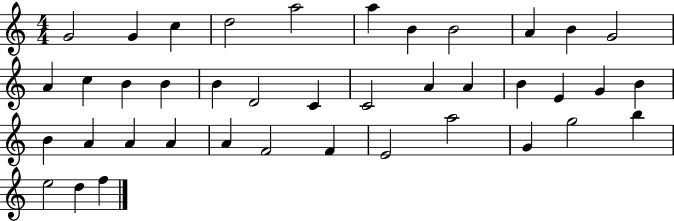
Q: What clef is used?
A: treble